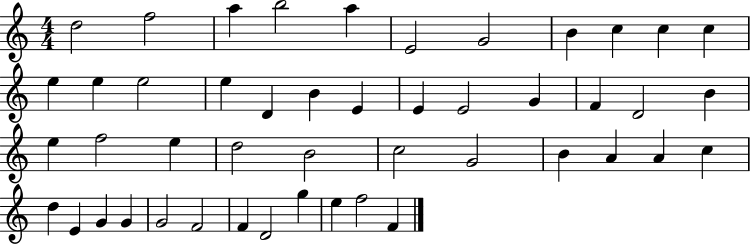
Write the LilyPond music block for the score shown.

{
  \clef treble
  \numericTimeSignature
  \time 4/4
  \key c \major
  d''2 f''2 | a''4 b''2 a''4 | e'2 g'2 | b'4 c''4 c''4 c''4 | \break e''4 e''4 e''2 | e''4 d'4 b'4 e'4 | e'4 e'2 g'4 | f'4 d'2 b'4 | \break e''4 f''2 e''4 | d''2 b'2 | c''2 g'2 | b'4 a'4 a'4 c''4 | \break d''4 e'4 g'4 g'4 | g'2 f'2 | f'4 d'2 g''4 | e''4 f''2 f'4 | \break \bar "|."
}